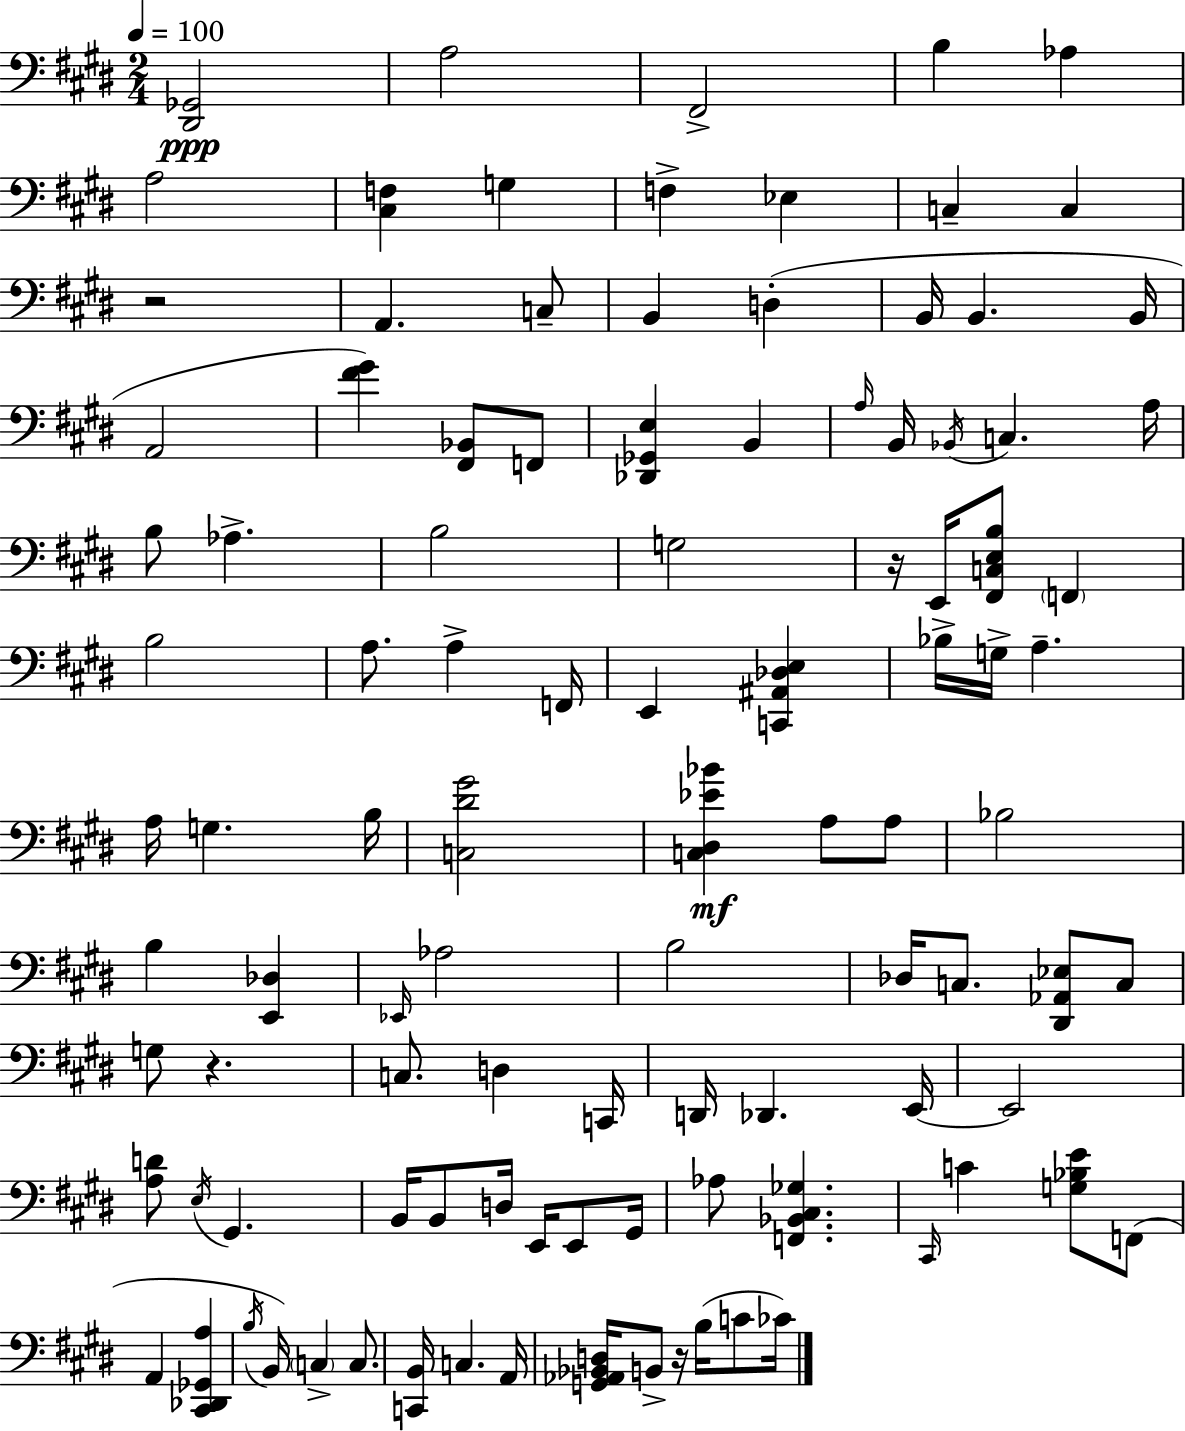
{
  \clef bass
  \numericTimeSignature
  \time 2/4
  \key e \major
  \tempo 4 = 100
  <dis, ges,>2\ppp | a2 | fis,2-> | b4 aes4 | \break a2 | <cis f>4 g4 | f4-> ees4 | c4-- c4 | \break r2 | a,4. c8-- | b,4 d4-.( | b,16 b,4. b,16 | \break a,2 | <fis' gis'>4) <fis, bes,>8 f,8 | <des, ges, e>4 b,4 | \grace { a16 } b,16 \acciaccatura { bes,16 } c4. a16 | \break b8 aes4.-> | b2 | g2 | r16 e,16 <fis, c e b>8 \parenthesize f,4 | \break b2 | a8. a4-> f,16 | e,4 <c, ais, des e>4 | bes16-> g16-> a4.-- | \break a16 g4. b16 | <c dis' gis'>2 | <c dis ees' bes'>4\mf a8 a8 | bes2 | \break b4 <e, des>4 | \grace { ees,16 } aes2 | b2 | des16 c8. <dis, aes, ees>8 c8 | \break g8 r4. | c8. d4 c,16 | d,16 des,4. e,16~ | e,2 | \break <a d'>8 \acciaccatura { e16 } gis,4. | b,16 b,8 d16 e,16 e,8 gis,16 | aes8 <f, bes, cis ges>4. | \grace { cis,16 } c'4 <g bes e'>8 f,8( | \break a,4 <cis, des, ges, a>4 | \acciaccatura { b16 } b,16) \parenthesize c4-> c8. | <c, b,>16 c4. a,16 | <g, aes, bes, d>16 b,8-> r16 b16( c'8 ces'16) | \break \bar "|."
}